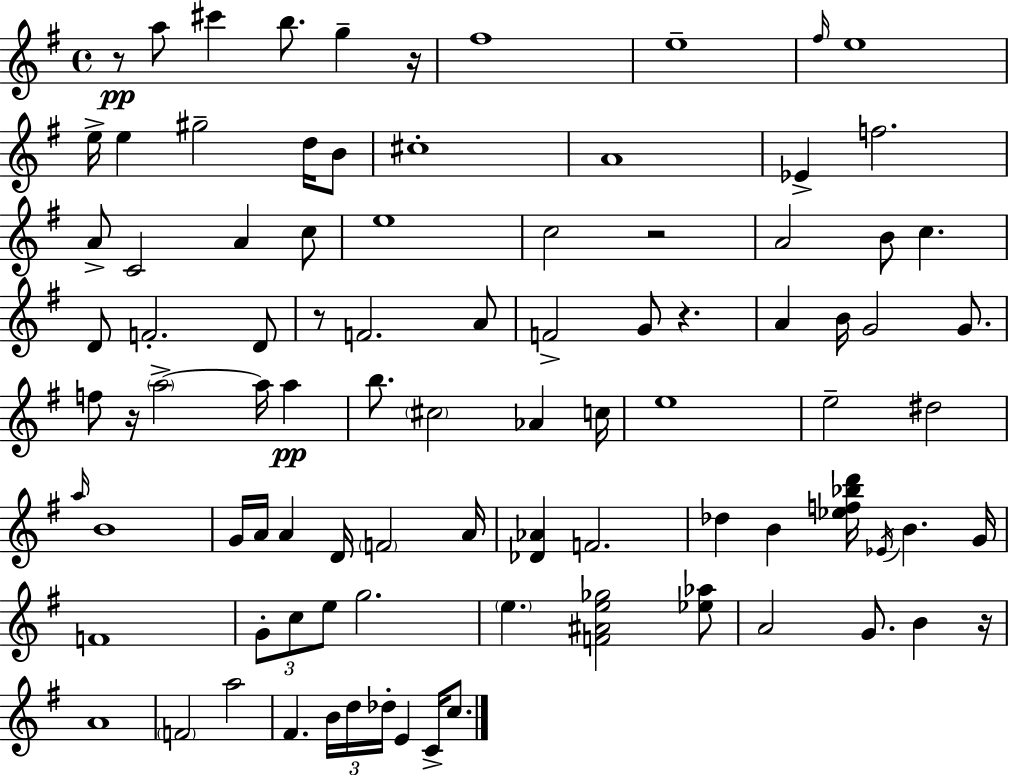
{
  \clef treble
  \time 4/4
  \defaultTimeSignature
  \key e \minor
  r8\pp a''8 cis'''4 b''8. g''4-- r16 | fis''1 | e''1-- | \grace { fis''16 } e''1 | \break e''16-> e''4 gis''2-- d''16 b'8 | cis''1-. | a'1 | ees'4-> f''2. | \break a'8-> c'2 a'4 c''8 | e''1 | c''2 r2 | a'2 b'8 c''4. | \break d'8 f'2.-. d'8 | r8 f'2. a'8 | f'2-> g'8 r4. | a'4 b'16 g'2 g'8. | \break f''8 r16 \parenthesize a''2->~ a''16 a''4\pp | b''8. \parenthesize cis''2 aes'4 c''16 | e''1 | e''2-- dis''2 | \break \grace { a''16 } b'1 | g'16 a'16 a'4 d'16 \parenthesize f'2 a'16 | <des' aes'>4 f'2. | des''4 b'4 <ees'' f'' bes'' d'''>16 \acciaccatura { ees'16 } b'4. g'16 | \break f'1 | \tuplet 3/2 { g'8-. c''8 e''8 } g''2. | \parenthesize e''4. <f' ais' e'' ges''>2 <ees'' aes''>8 | a'2 g'8. b'4 r16 | \break a'1 | \parenthesize f'2 a''2 | fis'4. \tuplet 3/2 { b'16 d''16 des''16-. } e'4 c'16-> c''8. | \bar "|."
}